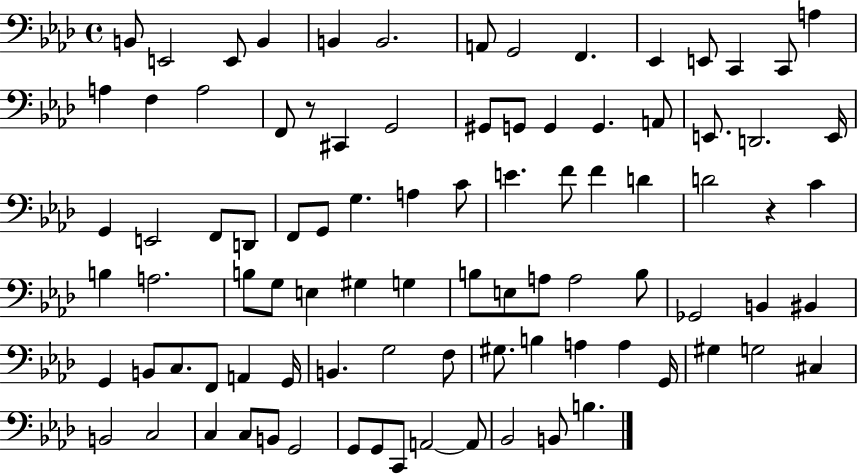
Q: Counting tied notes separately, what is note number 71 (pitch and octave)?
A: A3